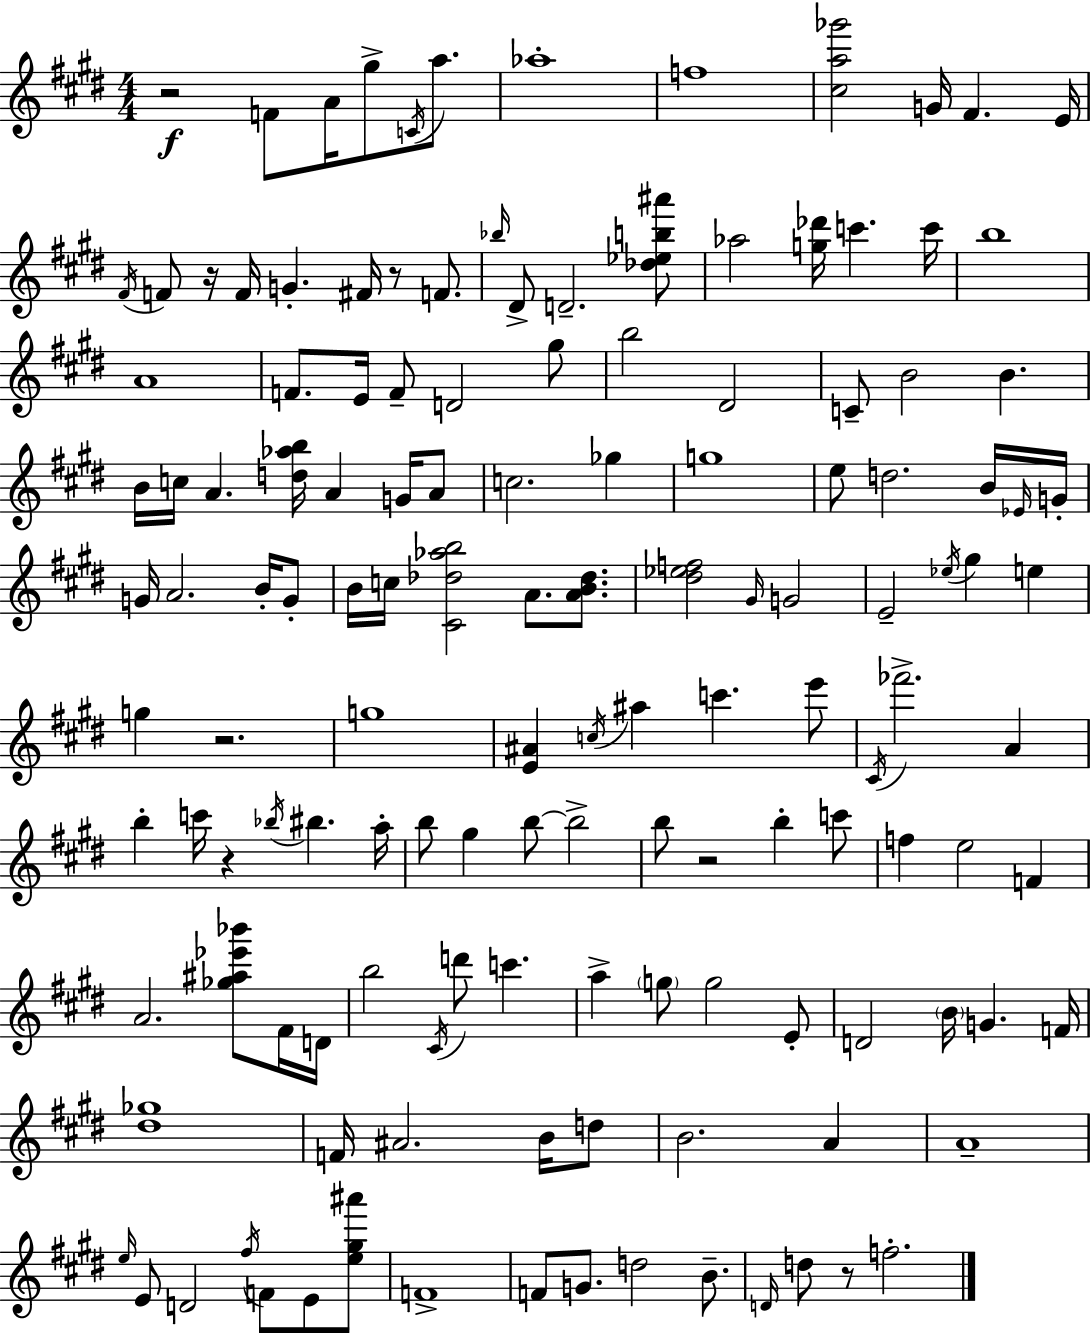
{
  \clef treble
  \numericTimeSignature
  \time 4/4
  \key e \major
  r2\f f'8 a'16 gis''8-> \acciaccatura { c'16 } a''8. | aes''1-. | f''1 | <cis'' a'' ges'''>2 g'16 fis'4. e'16 | \break \acciaccatura { fis'16 } f'8 r16 f'16 g'4.-. fis'16 r8 f'8. | \grace { bes''16 } dis'8-> d'2.-- <des'' ees'' b'' ais'''>8 | aes''2 <g'' des'''>16 c'''4. c'''16 | b''1 | \break a'1 | f'8. e'16 f'8-- d'2 gis''8 | b''2 dis'2 | c'8-- b'2 b'4. | \break b'16 c''16 a'4. <d'' aes'' b''>16 a'4 g'16 a'8 | c''2. ges''4 | g''1 | e''8 d''2. b'16 \grace { ees'16 } g'16-. | \break g'16 a'2. b'16-. g'8-. | b'16 c''16 <cis' des'' aes'' b''>2 a'8. <a' b' des''>8. | <dis'' ees'' f''>2 \grace { gis'16 } g'2 | e'2-- \acciaccatura { ees''16 } gis''4 e''4 | \break g''4 r2. | g''1 | <e' ais'>4 \acciaccatura { c''16 } ais''4 c'''4. e'''8 | \acciaccatura { cis'16 } fes'''2.-> a'4 | \break b''4-. c'''16 r4 \acciaccatura { bes''16 } bis''4. a''16-. | b''8 gis''4 b''8~ b''2-> | b''8 r2 b''4-. c'''8 | f''4 e''2 f'4 | \break a'2. <ges'' ais'' ees''' bes'''>8 fis'16 d'16 | b''2 \acciaccatura { cis'16 } d'''8 c'''4. | a''4-> \parenthesize g''8 g''2 e'8-. | d'2 \parenthesize b'16 g'4. f'16 | \break <dis'' ges''>1 | f'16 ais'2. b'16 d''8 | b'2. a'4 | a'1-- | \break \grace { e''16 } e'8 d'2 \acciaccatura { fis''16 } f'8 e'8 <e'' gis'' ais'''>8 | f'1-> | f'8 g'8. d''2 b'8.-- | \grace { d'16 } d''8 r8 f''2.-. | \break \bar "|."
}